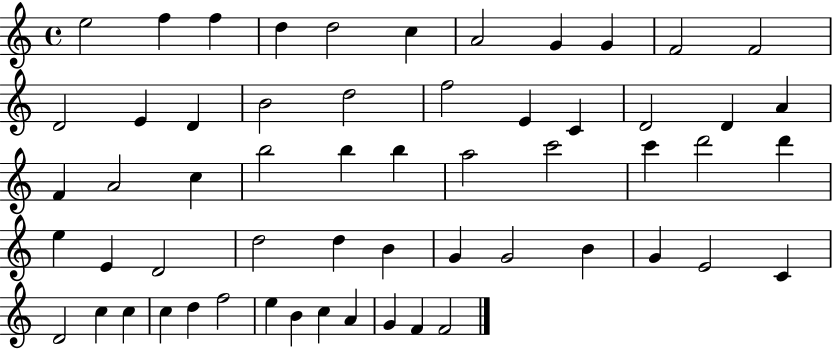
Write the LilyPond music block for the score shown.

{
  \clef treble
  \time 4/4
  \defaultTimeSignature
  \key c \major
  e''2 f''4 f''4 | d''4 d''2 c''4 | a'2 g'4 g'4 | f'2 f'2 | \break d'2 e'4 d'4 | b'2 d''2 | f''2 e'4 c'4 | d'2 d'4 a'4 | \break f'4 a'2 c''4 | b''2 b''4 b''4 | a''2 c'''2 | c'''4 d'''2 d'''4 | \break e''4 e'4 d'2 | d''2 d''4 b'4 | g'4 g'2 b'4 | g'4 e'2 c'4 | \break d'2 c''4 c''4 | c''4 d''4 f''2 | e''4 b'4 c''4 a'4 | g'4 f'4 f'2 | \break \bar "|."
}